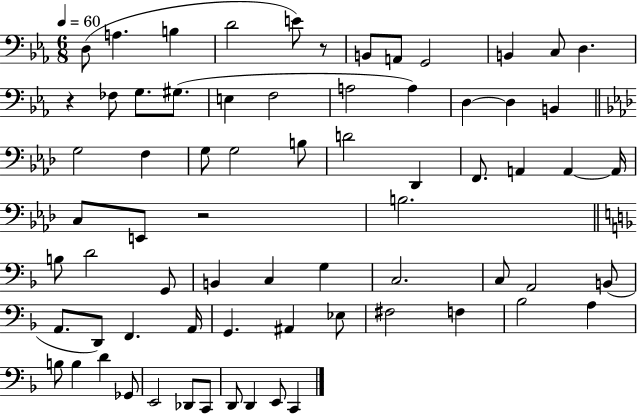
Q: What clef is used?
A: bass